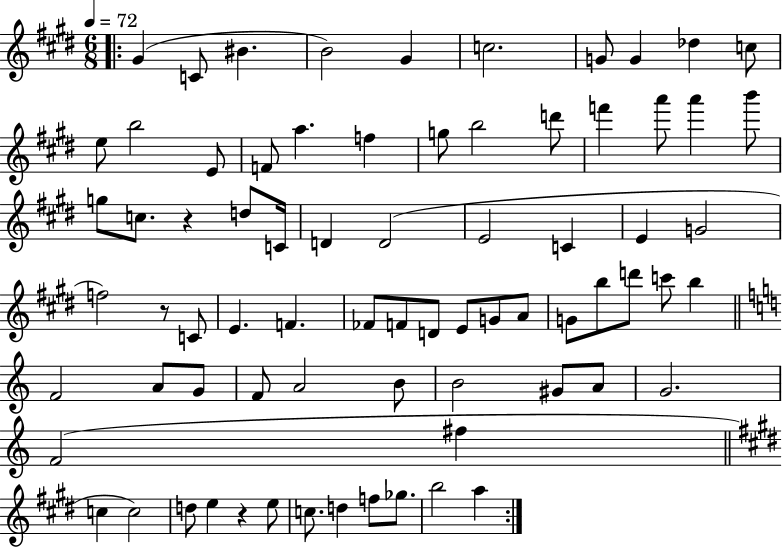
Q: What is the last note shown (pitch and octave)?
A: A5